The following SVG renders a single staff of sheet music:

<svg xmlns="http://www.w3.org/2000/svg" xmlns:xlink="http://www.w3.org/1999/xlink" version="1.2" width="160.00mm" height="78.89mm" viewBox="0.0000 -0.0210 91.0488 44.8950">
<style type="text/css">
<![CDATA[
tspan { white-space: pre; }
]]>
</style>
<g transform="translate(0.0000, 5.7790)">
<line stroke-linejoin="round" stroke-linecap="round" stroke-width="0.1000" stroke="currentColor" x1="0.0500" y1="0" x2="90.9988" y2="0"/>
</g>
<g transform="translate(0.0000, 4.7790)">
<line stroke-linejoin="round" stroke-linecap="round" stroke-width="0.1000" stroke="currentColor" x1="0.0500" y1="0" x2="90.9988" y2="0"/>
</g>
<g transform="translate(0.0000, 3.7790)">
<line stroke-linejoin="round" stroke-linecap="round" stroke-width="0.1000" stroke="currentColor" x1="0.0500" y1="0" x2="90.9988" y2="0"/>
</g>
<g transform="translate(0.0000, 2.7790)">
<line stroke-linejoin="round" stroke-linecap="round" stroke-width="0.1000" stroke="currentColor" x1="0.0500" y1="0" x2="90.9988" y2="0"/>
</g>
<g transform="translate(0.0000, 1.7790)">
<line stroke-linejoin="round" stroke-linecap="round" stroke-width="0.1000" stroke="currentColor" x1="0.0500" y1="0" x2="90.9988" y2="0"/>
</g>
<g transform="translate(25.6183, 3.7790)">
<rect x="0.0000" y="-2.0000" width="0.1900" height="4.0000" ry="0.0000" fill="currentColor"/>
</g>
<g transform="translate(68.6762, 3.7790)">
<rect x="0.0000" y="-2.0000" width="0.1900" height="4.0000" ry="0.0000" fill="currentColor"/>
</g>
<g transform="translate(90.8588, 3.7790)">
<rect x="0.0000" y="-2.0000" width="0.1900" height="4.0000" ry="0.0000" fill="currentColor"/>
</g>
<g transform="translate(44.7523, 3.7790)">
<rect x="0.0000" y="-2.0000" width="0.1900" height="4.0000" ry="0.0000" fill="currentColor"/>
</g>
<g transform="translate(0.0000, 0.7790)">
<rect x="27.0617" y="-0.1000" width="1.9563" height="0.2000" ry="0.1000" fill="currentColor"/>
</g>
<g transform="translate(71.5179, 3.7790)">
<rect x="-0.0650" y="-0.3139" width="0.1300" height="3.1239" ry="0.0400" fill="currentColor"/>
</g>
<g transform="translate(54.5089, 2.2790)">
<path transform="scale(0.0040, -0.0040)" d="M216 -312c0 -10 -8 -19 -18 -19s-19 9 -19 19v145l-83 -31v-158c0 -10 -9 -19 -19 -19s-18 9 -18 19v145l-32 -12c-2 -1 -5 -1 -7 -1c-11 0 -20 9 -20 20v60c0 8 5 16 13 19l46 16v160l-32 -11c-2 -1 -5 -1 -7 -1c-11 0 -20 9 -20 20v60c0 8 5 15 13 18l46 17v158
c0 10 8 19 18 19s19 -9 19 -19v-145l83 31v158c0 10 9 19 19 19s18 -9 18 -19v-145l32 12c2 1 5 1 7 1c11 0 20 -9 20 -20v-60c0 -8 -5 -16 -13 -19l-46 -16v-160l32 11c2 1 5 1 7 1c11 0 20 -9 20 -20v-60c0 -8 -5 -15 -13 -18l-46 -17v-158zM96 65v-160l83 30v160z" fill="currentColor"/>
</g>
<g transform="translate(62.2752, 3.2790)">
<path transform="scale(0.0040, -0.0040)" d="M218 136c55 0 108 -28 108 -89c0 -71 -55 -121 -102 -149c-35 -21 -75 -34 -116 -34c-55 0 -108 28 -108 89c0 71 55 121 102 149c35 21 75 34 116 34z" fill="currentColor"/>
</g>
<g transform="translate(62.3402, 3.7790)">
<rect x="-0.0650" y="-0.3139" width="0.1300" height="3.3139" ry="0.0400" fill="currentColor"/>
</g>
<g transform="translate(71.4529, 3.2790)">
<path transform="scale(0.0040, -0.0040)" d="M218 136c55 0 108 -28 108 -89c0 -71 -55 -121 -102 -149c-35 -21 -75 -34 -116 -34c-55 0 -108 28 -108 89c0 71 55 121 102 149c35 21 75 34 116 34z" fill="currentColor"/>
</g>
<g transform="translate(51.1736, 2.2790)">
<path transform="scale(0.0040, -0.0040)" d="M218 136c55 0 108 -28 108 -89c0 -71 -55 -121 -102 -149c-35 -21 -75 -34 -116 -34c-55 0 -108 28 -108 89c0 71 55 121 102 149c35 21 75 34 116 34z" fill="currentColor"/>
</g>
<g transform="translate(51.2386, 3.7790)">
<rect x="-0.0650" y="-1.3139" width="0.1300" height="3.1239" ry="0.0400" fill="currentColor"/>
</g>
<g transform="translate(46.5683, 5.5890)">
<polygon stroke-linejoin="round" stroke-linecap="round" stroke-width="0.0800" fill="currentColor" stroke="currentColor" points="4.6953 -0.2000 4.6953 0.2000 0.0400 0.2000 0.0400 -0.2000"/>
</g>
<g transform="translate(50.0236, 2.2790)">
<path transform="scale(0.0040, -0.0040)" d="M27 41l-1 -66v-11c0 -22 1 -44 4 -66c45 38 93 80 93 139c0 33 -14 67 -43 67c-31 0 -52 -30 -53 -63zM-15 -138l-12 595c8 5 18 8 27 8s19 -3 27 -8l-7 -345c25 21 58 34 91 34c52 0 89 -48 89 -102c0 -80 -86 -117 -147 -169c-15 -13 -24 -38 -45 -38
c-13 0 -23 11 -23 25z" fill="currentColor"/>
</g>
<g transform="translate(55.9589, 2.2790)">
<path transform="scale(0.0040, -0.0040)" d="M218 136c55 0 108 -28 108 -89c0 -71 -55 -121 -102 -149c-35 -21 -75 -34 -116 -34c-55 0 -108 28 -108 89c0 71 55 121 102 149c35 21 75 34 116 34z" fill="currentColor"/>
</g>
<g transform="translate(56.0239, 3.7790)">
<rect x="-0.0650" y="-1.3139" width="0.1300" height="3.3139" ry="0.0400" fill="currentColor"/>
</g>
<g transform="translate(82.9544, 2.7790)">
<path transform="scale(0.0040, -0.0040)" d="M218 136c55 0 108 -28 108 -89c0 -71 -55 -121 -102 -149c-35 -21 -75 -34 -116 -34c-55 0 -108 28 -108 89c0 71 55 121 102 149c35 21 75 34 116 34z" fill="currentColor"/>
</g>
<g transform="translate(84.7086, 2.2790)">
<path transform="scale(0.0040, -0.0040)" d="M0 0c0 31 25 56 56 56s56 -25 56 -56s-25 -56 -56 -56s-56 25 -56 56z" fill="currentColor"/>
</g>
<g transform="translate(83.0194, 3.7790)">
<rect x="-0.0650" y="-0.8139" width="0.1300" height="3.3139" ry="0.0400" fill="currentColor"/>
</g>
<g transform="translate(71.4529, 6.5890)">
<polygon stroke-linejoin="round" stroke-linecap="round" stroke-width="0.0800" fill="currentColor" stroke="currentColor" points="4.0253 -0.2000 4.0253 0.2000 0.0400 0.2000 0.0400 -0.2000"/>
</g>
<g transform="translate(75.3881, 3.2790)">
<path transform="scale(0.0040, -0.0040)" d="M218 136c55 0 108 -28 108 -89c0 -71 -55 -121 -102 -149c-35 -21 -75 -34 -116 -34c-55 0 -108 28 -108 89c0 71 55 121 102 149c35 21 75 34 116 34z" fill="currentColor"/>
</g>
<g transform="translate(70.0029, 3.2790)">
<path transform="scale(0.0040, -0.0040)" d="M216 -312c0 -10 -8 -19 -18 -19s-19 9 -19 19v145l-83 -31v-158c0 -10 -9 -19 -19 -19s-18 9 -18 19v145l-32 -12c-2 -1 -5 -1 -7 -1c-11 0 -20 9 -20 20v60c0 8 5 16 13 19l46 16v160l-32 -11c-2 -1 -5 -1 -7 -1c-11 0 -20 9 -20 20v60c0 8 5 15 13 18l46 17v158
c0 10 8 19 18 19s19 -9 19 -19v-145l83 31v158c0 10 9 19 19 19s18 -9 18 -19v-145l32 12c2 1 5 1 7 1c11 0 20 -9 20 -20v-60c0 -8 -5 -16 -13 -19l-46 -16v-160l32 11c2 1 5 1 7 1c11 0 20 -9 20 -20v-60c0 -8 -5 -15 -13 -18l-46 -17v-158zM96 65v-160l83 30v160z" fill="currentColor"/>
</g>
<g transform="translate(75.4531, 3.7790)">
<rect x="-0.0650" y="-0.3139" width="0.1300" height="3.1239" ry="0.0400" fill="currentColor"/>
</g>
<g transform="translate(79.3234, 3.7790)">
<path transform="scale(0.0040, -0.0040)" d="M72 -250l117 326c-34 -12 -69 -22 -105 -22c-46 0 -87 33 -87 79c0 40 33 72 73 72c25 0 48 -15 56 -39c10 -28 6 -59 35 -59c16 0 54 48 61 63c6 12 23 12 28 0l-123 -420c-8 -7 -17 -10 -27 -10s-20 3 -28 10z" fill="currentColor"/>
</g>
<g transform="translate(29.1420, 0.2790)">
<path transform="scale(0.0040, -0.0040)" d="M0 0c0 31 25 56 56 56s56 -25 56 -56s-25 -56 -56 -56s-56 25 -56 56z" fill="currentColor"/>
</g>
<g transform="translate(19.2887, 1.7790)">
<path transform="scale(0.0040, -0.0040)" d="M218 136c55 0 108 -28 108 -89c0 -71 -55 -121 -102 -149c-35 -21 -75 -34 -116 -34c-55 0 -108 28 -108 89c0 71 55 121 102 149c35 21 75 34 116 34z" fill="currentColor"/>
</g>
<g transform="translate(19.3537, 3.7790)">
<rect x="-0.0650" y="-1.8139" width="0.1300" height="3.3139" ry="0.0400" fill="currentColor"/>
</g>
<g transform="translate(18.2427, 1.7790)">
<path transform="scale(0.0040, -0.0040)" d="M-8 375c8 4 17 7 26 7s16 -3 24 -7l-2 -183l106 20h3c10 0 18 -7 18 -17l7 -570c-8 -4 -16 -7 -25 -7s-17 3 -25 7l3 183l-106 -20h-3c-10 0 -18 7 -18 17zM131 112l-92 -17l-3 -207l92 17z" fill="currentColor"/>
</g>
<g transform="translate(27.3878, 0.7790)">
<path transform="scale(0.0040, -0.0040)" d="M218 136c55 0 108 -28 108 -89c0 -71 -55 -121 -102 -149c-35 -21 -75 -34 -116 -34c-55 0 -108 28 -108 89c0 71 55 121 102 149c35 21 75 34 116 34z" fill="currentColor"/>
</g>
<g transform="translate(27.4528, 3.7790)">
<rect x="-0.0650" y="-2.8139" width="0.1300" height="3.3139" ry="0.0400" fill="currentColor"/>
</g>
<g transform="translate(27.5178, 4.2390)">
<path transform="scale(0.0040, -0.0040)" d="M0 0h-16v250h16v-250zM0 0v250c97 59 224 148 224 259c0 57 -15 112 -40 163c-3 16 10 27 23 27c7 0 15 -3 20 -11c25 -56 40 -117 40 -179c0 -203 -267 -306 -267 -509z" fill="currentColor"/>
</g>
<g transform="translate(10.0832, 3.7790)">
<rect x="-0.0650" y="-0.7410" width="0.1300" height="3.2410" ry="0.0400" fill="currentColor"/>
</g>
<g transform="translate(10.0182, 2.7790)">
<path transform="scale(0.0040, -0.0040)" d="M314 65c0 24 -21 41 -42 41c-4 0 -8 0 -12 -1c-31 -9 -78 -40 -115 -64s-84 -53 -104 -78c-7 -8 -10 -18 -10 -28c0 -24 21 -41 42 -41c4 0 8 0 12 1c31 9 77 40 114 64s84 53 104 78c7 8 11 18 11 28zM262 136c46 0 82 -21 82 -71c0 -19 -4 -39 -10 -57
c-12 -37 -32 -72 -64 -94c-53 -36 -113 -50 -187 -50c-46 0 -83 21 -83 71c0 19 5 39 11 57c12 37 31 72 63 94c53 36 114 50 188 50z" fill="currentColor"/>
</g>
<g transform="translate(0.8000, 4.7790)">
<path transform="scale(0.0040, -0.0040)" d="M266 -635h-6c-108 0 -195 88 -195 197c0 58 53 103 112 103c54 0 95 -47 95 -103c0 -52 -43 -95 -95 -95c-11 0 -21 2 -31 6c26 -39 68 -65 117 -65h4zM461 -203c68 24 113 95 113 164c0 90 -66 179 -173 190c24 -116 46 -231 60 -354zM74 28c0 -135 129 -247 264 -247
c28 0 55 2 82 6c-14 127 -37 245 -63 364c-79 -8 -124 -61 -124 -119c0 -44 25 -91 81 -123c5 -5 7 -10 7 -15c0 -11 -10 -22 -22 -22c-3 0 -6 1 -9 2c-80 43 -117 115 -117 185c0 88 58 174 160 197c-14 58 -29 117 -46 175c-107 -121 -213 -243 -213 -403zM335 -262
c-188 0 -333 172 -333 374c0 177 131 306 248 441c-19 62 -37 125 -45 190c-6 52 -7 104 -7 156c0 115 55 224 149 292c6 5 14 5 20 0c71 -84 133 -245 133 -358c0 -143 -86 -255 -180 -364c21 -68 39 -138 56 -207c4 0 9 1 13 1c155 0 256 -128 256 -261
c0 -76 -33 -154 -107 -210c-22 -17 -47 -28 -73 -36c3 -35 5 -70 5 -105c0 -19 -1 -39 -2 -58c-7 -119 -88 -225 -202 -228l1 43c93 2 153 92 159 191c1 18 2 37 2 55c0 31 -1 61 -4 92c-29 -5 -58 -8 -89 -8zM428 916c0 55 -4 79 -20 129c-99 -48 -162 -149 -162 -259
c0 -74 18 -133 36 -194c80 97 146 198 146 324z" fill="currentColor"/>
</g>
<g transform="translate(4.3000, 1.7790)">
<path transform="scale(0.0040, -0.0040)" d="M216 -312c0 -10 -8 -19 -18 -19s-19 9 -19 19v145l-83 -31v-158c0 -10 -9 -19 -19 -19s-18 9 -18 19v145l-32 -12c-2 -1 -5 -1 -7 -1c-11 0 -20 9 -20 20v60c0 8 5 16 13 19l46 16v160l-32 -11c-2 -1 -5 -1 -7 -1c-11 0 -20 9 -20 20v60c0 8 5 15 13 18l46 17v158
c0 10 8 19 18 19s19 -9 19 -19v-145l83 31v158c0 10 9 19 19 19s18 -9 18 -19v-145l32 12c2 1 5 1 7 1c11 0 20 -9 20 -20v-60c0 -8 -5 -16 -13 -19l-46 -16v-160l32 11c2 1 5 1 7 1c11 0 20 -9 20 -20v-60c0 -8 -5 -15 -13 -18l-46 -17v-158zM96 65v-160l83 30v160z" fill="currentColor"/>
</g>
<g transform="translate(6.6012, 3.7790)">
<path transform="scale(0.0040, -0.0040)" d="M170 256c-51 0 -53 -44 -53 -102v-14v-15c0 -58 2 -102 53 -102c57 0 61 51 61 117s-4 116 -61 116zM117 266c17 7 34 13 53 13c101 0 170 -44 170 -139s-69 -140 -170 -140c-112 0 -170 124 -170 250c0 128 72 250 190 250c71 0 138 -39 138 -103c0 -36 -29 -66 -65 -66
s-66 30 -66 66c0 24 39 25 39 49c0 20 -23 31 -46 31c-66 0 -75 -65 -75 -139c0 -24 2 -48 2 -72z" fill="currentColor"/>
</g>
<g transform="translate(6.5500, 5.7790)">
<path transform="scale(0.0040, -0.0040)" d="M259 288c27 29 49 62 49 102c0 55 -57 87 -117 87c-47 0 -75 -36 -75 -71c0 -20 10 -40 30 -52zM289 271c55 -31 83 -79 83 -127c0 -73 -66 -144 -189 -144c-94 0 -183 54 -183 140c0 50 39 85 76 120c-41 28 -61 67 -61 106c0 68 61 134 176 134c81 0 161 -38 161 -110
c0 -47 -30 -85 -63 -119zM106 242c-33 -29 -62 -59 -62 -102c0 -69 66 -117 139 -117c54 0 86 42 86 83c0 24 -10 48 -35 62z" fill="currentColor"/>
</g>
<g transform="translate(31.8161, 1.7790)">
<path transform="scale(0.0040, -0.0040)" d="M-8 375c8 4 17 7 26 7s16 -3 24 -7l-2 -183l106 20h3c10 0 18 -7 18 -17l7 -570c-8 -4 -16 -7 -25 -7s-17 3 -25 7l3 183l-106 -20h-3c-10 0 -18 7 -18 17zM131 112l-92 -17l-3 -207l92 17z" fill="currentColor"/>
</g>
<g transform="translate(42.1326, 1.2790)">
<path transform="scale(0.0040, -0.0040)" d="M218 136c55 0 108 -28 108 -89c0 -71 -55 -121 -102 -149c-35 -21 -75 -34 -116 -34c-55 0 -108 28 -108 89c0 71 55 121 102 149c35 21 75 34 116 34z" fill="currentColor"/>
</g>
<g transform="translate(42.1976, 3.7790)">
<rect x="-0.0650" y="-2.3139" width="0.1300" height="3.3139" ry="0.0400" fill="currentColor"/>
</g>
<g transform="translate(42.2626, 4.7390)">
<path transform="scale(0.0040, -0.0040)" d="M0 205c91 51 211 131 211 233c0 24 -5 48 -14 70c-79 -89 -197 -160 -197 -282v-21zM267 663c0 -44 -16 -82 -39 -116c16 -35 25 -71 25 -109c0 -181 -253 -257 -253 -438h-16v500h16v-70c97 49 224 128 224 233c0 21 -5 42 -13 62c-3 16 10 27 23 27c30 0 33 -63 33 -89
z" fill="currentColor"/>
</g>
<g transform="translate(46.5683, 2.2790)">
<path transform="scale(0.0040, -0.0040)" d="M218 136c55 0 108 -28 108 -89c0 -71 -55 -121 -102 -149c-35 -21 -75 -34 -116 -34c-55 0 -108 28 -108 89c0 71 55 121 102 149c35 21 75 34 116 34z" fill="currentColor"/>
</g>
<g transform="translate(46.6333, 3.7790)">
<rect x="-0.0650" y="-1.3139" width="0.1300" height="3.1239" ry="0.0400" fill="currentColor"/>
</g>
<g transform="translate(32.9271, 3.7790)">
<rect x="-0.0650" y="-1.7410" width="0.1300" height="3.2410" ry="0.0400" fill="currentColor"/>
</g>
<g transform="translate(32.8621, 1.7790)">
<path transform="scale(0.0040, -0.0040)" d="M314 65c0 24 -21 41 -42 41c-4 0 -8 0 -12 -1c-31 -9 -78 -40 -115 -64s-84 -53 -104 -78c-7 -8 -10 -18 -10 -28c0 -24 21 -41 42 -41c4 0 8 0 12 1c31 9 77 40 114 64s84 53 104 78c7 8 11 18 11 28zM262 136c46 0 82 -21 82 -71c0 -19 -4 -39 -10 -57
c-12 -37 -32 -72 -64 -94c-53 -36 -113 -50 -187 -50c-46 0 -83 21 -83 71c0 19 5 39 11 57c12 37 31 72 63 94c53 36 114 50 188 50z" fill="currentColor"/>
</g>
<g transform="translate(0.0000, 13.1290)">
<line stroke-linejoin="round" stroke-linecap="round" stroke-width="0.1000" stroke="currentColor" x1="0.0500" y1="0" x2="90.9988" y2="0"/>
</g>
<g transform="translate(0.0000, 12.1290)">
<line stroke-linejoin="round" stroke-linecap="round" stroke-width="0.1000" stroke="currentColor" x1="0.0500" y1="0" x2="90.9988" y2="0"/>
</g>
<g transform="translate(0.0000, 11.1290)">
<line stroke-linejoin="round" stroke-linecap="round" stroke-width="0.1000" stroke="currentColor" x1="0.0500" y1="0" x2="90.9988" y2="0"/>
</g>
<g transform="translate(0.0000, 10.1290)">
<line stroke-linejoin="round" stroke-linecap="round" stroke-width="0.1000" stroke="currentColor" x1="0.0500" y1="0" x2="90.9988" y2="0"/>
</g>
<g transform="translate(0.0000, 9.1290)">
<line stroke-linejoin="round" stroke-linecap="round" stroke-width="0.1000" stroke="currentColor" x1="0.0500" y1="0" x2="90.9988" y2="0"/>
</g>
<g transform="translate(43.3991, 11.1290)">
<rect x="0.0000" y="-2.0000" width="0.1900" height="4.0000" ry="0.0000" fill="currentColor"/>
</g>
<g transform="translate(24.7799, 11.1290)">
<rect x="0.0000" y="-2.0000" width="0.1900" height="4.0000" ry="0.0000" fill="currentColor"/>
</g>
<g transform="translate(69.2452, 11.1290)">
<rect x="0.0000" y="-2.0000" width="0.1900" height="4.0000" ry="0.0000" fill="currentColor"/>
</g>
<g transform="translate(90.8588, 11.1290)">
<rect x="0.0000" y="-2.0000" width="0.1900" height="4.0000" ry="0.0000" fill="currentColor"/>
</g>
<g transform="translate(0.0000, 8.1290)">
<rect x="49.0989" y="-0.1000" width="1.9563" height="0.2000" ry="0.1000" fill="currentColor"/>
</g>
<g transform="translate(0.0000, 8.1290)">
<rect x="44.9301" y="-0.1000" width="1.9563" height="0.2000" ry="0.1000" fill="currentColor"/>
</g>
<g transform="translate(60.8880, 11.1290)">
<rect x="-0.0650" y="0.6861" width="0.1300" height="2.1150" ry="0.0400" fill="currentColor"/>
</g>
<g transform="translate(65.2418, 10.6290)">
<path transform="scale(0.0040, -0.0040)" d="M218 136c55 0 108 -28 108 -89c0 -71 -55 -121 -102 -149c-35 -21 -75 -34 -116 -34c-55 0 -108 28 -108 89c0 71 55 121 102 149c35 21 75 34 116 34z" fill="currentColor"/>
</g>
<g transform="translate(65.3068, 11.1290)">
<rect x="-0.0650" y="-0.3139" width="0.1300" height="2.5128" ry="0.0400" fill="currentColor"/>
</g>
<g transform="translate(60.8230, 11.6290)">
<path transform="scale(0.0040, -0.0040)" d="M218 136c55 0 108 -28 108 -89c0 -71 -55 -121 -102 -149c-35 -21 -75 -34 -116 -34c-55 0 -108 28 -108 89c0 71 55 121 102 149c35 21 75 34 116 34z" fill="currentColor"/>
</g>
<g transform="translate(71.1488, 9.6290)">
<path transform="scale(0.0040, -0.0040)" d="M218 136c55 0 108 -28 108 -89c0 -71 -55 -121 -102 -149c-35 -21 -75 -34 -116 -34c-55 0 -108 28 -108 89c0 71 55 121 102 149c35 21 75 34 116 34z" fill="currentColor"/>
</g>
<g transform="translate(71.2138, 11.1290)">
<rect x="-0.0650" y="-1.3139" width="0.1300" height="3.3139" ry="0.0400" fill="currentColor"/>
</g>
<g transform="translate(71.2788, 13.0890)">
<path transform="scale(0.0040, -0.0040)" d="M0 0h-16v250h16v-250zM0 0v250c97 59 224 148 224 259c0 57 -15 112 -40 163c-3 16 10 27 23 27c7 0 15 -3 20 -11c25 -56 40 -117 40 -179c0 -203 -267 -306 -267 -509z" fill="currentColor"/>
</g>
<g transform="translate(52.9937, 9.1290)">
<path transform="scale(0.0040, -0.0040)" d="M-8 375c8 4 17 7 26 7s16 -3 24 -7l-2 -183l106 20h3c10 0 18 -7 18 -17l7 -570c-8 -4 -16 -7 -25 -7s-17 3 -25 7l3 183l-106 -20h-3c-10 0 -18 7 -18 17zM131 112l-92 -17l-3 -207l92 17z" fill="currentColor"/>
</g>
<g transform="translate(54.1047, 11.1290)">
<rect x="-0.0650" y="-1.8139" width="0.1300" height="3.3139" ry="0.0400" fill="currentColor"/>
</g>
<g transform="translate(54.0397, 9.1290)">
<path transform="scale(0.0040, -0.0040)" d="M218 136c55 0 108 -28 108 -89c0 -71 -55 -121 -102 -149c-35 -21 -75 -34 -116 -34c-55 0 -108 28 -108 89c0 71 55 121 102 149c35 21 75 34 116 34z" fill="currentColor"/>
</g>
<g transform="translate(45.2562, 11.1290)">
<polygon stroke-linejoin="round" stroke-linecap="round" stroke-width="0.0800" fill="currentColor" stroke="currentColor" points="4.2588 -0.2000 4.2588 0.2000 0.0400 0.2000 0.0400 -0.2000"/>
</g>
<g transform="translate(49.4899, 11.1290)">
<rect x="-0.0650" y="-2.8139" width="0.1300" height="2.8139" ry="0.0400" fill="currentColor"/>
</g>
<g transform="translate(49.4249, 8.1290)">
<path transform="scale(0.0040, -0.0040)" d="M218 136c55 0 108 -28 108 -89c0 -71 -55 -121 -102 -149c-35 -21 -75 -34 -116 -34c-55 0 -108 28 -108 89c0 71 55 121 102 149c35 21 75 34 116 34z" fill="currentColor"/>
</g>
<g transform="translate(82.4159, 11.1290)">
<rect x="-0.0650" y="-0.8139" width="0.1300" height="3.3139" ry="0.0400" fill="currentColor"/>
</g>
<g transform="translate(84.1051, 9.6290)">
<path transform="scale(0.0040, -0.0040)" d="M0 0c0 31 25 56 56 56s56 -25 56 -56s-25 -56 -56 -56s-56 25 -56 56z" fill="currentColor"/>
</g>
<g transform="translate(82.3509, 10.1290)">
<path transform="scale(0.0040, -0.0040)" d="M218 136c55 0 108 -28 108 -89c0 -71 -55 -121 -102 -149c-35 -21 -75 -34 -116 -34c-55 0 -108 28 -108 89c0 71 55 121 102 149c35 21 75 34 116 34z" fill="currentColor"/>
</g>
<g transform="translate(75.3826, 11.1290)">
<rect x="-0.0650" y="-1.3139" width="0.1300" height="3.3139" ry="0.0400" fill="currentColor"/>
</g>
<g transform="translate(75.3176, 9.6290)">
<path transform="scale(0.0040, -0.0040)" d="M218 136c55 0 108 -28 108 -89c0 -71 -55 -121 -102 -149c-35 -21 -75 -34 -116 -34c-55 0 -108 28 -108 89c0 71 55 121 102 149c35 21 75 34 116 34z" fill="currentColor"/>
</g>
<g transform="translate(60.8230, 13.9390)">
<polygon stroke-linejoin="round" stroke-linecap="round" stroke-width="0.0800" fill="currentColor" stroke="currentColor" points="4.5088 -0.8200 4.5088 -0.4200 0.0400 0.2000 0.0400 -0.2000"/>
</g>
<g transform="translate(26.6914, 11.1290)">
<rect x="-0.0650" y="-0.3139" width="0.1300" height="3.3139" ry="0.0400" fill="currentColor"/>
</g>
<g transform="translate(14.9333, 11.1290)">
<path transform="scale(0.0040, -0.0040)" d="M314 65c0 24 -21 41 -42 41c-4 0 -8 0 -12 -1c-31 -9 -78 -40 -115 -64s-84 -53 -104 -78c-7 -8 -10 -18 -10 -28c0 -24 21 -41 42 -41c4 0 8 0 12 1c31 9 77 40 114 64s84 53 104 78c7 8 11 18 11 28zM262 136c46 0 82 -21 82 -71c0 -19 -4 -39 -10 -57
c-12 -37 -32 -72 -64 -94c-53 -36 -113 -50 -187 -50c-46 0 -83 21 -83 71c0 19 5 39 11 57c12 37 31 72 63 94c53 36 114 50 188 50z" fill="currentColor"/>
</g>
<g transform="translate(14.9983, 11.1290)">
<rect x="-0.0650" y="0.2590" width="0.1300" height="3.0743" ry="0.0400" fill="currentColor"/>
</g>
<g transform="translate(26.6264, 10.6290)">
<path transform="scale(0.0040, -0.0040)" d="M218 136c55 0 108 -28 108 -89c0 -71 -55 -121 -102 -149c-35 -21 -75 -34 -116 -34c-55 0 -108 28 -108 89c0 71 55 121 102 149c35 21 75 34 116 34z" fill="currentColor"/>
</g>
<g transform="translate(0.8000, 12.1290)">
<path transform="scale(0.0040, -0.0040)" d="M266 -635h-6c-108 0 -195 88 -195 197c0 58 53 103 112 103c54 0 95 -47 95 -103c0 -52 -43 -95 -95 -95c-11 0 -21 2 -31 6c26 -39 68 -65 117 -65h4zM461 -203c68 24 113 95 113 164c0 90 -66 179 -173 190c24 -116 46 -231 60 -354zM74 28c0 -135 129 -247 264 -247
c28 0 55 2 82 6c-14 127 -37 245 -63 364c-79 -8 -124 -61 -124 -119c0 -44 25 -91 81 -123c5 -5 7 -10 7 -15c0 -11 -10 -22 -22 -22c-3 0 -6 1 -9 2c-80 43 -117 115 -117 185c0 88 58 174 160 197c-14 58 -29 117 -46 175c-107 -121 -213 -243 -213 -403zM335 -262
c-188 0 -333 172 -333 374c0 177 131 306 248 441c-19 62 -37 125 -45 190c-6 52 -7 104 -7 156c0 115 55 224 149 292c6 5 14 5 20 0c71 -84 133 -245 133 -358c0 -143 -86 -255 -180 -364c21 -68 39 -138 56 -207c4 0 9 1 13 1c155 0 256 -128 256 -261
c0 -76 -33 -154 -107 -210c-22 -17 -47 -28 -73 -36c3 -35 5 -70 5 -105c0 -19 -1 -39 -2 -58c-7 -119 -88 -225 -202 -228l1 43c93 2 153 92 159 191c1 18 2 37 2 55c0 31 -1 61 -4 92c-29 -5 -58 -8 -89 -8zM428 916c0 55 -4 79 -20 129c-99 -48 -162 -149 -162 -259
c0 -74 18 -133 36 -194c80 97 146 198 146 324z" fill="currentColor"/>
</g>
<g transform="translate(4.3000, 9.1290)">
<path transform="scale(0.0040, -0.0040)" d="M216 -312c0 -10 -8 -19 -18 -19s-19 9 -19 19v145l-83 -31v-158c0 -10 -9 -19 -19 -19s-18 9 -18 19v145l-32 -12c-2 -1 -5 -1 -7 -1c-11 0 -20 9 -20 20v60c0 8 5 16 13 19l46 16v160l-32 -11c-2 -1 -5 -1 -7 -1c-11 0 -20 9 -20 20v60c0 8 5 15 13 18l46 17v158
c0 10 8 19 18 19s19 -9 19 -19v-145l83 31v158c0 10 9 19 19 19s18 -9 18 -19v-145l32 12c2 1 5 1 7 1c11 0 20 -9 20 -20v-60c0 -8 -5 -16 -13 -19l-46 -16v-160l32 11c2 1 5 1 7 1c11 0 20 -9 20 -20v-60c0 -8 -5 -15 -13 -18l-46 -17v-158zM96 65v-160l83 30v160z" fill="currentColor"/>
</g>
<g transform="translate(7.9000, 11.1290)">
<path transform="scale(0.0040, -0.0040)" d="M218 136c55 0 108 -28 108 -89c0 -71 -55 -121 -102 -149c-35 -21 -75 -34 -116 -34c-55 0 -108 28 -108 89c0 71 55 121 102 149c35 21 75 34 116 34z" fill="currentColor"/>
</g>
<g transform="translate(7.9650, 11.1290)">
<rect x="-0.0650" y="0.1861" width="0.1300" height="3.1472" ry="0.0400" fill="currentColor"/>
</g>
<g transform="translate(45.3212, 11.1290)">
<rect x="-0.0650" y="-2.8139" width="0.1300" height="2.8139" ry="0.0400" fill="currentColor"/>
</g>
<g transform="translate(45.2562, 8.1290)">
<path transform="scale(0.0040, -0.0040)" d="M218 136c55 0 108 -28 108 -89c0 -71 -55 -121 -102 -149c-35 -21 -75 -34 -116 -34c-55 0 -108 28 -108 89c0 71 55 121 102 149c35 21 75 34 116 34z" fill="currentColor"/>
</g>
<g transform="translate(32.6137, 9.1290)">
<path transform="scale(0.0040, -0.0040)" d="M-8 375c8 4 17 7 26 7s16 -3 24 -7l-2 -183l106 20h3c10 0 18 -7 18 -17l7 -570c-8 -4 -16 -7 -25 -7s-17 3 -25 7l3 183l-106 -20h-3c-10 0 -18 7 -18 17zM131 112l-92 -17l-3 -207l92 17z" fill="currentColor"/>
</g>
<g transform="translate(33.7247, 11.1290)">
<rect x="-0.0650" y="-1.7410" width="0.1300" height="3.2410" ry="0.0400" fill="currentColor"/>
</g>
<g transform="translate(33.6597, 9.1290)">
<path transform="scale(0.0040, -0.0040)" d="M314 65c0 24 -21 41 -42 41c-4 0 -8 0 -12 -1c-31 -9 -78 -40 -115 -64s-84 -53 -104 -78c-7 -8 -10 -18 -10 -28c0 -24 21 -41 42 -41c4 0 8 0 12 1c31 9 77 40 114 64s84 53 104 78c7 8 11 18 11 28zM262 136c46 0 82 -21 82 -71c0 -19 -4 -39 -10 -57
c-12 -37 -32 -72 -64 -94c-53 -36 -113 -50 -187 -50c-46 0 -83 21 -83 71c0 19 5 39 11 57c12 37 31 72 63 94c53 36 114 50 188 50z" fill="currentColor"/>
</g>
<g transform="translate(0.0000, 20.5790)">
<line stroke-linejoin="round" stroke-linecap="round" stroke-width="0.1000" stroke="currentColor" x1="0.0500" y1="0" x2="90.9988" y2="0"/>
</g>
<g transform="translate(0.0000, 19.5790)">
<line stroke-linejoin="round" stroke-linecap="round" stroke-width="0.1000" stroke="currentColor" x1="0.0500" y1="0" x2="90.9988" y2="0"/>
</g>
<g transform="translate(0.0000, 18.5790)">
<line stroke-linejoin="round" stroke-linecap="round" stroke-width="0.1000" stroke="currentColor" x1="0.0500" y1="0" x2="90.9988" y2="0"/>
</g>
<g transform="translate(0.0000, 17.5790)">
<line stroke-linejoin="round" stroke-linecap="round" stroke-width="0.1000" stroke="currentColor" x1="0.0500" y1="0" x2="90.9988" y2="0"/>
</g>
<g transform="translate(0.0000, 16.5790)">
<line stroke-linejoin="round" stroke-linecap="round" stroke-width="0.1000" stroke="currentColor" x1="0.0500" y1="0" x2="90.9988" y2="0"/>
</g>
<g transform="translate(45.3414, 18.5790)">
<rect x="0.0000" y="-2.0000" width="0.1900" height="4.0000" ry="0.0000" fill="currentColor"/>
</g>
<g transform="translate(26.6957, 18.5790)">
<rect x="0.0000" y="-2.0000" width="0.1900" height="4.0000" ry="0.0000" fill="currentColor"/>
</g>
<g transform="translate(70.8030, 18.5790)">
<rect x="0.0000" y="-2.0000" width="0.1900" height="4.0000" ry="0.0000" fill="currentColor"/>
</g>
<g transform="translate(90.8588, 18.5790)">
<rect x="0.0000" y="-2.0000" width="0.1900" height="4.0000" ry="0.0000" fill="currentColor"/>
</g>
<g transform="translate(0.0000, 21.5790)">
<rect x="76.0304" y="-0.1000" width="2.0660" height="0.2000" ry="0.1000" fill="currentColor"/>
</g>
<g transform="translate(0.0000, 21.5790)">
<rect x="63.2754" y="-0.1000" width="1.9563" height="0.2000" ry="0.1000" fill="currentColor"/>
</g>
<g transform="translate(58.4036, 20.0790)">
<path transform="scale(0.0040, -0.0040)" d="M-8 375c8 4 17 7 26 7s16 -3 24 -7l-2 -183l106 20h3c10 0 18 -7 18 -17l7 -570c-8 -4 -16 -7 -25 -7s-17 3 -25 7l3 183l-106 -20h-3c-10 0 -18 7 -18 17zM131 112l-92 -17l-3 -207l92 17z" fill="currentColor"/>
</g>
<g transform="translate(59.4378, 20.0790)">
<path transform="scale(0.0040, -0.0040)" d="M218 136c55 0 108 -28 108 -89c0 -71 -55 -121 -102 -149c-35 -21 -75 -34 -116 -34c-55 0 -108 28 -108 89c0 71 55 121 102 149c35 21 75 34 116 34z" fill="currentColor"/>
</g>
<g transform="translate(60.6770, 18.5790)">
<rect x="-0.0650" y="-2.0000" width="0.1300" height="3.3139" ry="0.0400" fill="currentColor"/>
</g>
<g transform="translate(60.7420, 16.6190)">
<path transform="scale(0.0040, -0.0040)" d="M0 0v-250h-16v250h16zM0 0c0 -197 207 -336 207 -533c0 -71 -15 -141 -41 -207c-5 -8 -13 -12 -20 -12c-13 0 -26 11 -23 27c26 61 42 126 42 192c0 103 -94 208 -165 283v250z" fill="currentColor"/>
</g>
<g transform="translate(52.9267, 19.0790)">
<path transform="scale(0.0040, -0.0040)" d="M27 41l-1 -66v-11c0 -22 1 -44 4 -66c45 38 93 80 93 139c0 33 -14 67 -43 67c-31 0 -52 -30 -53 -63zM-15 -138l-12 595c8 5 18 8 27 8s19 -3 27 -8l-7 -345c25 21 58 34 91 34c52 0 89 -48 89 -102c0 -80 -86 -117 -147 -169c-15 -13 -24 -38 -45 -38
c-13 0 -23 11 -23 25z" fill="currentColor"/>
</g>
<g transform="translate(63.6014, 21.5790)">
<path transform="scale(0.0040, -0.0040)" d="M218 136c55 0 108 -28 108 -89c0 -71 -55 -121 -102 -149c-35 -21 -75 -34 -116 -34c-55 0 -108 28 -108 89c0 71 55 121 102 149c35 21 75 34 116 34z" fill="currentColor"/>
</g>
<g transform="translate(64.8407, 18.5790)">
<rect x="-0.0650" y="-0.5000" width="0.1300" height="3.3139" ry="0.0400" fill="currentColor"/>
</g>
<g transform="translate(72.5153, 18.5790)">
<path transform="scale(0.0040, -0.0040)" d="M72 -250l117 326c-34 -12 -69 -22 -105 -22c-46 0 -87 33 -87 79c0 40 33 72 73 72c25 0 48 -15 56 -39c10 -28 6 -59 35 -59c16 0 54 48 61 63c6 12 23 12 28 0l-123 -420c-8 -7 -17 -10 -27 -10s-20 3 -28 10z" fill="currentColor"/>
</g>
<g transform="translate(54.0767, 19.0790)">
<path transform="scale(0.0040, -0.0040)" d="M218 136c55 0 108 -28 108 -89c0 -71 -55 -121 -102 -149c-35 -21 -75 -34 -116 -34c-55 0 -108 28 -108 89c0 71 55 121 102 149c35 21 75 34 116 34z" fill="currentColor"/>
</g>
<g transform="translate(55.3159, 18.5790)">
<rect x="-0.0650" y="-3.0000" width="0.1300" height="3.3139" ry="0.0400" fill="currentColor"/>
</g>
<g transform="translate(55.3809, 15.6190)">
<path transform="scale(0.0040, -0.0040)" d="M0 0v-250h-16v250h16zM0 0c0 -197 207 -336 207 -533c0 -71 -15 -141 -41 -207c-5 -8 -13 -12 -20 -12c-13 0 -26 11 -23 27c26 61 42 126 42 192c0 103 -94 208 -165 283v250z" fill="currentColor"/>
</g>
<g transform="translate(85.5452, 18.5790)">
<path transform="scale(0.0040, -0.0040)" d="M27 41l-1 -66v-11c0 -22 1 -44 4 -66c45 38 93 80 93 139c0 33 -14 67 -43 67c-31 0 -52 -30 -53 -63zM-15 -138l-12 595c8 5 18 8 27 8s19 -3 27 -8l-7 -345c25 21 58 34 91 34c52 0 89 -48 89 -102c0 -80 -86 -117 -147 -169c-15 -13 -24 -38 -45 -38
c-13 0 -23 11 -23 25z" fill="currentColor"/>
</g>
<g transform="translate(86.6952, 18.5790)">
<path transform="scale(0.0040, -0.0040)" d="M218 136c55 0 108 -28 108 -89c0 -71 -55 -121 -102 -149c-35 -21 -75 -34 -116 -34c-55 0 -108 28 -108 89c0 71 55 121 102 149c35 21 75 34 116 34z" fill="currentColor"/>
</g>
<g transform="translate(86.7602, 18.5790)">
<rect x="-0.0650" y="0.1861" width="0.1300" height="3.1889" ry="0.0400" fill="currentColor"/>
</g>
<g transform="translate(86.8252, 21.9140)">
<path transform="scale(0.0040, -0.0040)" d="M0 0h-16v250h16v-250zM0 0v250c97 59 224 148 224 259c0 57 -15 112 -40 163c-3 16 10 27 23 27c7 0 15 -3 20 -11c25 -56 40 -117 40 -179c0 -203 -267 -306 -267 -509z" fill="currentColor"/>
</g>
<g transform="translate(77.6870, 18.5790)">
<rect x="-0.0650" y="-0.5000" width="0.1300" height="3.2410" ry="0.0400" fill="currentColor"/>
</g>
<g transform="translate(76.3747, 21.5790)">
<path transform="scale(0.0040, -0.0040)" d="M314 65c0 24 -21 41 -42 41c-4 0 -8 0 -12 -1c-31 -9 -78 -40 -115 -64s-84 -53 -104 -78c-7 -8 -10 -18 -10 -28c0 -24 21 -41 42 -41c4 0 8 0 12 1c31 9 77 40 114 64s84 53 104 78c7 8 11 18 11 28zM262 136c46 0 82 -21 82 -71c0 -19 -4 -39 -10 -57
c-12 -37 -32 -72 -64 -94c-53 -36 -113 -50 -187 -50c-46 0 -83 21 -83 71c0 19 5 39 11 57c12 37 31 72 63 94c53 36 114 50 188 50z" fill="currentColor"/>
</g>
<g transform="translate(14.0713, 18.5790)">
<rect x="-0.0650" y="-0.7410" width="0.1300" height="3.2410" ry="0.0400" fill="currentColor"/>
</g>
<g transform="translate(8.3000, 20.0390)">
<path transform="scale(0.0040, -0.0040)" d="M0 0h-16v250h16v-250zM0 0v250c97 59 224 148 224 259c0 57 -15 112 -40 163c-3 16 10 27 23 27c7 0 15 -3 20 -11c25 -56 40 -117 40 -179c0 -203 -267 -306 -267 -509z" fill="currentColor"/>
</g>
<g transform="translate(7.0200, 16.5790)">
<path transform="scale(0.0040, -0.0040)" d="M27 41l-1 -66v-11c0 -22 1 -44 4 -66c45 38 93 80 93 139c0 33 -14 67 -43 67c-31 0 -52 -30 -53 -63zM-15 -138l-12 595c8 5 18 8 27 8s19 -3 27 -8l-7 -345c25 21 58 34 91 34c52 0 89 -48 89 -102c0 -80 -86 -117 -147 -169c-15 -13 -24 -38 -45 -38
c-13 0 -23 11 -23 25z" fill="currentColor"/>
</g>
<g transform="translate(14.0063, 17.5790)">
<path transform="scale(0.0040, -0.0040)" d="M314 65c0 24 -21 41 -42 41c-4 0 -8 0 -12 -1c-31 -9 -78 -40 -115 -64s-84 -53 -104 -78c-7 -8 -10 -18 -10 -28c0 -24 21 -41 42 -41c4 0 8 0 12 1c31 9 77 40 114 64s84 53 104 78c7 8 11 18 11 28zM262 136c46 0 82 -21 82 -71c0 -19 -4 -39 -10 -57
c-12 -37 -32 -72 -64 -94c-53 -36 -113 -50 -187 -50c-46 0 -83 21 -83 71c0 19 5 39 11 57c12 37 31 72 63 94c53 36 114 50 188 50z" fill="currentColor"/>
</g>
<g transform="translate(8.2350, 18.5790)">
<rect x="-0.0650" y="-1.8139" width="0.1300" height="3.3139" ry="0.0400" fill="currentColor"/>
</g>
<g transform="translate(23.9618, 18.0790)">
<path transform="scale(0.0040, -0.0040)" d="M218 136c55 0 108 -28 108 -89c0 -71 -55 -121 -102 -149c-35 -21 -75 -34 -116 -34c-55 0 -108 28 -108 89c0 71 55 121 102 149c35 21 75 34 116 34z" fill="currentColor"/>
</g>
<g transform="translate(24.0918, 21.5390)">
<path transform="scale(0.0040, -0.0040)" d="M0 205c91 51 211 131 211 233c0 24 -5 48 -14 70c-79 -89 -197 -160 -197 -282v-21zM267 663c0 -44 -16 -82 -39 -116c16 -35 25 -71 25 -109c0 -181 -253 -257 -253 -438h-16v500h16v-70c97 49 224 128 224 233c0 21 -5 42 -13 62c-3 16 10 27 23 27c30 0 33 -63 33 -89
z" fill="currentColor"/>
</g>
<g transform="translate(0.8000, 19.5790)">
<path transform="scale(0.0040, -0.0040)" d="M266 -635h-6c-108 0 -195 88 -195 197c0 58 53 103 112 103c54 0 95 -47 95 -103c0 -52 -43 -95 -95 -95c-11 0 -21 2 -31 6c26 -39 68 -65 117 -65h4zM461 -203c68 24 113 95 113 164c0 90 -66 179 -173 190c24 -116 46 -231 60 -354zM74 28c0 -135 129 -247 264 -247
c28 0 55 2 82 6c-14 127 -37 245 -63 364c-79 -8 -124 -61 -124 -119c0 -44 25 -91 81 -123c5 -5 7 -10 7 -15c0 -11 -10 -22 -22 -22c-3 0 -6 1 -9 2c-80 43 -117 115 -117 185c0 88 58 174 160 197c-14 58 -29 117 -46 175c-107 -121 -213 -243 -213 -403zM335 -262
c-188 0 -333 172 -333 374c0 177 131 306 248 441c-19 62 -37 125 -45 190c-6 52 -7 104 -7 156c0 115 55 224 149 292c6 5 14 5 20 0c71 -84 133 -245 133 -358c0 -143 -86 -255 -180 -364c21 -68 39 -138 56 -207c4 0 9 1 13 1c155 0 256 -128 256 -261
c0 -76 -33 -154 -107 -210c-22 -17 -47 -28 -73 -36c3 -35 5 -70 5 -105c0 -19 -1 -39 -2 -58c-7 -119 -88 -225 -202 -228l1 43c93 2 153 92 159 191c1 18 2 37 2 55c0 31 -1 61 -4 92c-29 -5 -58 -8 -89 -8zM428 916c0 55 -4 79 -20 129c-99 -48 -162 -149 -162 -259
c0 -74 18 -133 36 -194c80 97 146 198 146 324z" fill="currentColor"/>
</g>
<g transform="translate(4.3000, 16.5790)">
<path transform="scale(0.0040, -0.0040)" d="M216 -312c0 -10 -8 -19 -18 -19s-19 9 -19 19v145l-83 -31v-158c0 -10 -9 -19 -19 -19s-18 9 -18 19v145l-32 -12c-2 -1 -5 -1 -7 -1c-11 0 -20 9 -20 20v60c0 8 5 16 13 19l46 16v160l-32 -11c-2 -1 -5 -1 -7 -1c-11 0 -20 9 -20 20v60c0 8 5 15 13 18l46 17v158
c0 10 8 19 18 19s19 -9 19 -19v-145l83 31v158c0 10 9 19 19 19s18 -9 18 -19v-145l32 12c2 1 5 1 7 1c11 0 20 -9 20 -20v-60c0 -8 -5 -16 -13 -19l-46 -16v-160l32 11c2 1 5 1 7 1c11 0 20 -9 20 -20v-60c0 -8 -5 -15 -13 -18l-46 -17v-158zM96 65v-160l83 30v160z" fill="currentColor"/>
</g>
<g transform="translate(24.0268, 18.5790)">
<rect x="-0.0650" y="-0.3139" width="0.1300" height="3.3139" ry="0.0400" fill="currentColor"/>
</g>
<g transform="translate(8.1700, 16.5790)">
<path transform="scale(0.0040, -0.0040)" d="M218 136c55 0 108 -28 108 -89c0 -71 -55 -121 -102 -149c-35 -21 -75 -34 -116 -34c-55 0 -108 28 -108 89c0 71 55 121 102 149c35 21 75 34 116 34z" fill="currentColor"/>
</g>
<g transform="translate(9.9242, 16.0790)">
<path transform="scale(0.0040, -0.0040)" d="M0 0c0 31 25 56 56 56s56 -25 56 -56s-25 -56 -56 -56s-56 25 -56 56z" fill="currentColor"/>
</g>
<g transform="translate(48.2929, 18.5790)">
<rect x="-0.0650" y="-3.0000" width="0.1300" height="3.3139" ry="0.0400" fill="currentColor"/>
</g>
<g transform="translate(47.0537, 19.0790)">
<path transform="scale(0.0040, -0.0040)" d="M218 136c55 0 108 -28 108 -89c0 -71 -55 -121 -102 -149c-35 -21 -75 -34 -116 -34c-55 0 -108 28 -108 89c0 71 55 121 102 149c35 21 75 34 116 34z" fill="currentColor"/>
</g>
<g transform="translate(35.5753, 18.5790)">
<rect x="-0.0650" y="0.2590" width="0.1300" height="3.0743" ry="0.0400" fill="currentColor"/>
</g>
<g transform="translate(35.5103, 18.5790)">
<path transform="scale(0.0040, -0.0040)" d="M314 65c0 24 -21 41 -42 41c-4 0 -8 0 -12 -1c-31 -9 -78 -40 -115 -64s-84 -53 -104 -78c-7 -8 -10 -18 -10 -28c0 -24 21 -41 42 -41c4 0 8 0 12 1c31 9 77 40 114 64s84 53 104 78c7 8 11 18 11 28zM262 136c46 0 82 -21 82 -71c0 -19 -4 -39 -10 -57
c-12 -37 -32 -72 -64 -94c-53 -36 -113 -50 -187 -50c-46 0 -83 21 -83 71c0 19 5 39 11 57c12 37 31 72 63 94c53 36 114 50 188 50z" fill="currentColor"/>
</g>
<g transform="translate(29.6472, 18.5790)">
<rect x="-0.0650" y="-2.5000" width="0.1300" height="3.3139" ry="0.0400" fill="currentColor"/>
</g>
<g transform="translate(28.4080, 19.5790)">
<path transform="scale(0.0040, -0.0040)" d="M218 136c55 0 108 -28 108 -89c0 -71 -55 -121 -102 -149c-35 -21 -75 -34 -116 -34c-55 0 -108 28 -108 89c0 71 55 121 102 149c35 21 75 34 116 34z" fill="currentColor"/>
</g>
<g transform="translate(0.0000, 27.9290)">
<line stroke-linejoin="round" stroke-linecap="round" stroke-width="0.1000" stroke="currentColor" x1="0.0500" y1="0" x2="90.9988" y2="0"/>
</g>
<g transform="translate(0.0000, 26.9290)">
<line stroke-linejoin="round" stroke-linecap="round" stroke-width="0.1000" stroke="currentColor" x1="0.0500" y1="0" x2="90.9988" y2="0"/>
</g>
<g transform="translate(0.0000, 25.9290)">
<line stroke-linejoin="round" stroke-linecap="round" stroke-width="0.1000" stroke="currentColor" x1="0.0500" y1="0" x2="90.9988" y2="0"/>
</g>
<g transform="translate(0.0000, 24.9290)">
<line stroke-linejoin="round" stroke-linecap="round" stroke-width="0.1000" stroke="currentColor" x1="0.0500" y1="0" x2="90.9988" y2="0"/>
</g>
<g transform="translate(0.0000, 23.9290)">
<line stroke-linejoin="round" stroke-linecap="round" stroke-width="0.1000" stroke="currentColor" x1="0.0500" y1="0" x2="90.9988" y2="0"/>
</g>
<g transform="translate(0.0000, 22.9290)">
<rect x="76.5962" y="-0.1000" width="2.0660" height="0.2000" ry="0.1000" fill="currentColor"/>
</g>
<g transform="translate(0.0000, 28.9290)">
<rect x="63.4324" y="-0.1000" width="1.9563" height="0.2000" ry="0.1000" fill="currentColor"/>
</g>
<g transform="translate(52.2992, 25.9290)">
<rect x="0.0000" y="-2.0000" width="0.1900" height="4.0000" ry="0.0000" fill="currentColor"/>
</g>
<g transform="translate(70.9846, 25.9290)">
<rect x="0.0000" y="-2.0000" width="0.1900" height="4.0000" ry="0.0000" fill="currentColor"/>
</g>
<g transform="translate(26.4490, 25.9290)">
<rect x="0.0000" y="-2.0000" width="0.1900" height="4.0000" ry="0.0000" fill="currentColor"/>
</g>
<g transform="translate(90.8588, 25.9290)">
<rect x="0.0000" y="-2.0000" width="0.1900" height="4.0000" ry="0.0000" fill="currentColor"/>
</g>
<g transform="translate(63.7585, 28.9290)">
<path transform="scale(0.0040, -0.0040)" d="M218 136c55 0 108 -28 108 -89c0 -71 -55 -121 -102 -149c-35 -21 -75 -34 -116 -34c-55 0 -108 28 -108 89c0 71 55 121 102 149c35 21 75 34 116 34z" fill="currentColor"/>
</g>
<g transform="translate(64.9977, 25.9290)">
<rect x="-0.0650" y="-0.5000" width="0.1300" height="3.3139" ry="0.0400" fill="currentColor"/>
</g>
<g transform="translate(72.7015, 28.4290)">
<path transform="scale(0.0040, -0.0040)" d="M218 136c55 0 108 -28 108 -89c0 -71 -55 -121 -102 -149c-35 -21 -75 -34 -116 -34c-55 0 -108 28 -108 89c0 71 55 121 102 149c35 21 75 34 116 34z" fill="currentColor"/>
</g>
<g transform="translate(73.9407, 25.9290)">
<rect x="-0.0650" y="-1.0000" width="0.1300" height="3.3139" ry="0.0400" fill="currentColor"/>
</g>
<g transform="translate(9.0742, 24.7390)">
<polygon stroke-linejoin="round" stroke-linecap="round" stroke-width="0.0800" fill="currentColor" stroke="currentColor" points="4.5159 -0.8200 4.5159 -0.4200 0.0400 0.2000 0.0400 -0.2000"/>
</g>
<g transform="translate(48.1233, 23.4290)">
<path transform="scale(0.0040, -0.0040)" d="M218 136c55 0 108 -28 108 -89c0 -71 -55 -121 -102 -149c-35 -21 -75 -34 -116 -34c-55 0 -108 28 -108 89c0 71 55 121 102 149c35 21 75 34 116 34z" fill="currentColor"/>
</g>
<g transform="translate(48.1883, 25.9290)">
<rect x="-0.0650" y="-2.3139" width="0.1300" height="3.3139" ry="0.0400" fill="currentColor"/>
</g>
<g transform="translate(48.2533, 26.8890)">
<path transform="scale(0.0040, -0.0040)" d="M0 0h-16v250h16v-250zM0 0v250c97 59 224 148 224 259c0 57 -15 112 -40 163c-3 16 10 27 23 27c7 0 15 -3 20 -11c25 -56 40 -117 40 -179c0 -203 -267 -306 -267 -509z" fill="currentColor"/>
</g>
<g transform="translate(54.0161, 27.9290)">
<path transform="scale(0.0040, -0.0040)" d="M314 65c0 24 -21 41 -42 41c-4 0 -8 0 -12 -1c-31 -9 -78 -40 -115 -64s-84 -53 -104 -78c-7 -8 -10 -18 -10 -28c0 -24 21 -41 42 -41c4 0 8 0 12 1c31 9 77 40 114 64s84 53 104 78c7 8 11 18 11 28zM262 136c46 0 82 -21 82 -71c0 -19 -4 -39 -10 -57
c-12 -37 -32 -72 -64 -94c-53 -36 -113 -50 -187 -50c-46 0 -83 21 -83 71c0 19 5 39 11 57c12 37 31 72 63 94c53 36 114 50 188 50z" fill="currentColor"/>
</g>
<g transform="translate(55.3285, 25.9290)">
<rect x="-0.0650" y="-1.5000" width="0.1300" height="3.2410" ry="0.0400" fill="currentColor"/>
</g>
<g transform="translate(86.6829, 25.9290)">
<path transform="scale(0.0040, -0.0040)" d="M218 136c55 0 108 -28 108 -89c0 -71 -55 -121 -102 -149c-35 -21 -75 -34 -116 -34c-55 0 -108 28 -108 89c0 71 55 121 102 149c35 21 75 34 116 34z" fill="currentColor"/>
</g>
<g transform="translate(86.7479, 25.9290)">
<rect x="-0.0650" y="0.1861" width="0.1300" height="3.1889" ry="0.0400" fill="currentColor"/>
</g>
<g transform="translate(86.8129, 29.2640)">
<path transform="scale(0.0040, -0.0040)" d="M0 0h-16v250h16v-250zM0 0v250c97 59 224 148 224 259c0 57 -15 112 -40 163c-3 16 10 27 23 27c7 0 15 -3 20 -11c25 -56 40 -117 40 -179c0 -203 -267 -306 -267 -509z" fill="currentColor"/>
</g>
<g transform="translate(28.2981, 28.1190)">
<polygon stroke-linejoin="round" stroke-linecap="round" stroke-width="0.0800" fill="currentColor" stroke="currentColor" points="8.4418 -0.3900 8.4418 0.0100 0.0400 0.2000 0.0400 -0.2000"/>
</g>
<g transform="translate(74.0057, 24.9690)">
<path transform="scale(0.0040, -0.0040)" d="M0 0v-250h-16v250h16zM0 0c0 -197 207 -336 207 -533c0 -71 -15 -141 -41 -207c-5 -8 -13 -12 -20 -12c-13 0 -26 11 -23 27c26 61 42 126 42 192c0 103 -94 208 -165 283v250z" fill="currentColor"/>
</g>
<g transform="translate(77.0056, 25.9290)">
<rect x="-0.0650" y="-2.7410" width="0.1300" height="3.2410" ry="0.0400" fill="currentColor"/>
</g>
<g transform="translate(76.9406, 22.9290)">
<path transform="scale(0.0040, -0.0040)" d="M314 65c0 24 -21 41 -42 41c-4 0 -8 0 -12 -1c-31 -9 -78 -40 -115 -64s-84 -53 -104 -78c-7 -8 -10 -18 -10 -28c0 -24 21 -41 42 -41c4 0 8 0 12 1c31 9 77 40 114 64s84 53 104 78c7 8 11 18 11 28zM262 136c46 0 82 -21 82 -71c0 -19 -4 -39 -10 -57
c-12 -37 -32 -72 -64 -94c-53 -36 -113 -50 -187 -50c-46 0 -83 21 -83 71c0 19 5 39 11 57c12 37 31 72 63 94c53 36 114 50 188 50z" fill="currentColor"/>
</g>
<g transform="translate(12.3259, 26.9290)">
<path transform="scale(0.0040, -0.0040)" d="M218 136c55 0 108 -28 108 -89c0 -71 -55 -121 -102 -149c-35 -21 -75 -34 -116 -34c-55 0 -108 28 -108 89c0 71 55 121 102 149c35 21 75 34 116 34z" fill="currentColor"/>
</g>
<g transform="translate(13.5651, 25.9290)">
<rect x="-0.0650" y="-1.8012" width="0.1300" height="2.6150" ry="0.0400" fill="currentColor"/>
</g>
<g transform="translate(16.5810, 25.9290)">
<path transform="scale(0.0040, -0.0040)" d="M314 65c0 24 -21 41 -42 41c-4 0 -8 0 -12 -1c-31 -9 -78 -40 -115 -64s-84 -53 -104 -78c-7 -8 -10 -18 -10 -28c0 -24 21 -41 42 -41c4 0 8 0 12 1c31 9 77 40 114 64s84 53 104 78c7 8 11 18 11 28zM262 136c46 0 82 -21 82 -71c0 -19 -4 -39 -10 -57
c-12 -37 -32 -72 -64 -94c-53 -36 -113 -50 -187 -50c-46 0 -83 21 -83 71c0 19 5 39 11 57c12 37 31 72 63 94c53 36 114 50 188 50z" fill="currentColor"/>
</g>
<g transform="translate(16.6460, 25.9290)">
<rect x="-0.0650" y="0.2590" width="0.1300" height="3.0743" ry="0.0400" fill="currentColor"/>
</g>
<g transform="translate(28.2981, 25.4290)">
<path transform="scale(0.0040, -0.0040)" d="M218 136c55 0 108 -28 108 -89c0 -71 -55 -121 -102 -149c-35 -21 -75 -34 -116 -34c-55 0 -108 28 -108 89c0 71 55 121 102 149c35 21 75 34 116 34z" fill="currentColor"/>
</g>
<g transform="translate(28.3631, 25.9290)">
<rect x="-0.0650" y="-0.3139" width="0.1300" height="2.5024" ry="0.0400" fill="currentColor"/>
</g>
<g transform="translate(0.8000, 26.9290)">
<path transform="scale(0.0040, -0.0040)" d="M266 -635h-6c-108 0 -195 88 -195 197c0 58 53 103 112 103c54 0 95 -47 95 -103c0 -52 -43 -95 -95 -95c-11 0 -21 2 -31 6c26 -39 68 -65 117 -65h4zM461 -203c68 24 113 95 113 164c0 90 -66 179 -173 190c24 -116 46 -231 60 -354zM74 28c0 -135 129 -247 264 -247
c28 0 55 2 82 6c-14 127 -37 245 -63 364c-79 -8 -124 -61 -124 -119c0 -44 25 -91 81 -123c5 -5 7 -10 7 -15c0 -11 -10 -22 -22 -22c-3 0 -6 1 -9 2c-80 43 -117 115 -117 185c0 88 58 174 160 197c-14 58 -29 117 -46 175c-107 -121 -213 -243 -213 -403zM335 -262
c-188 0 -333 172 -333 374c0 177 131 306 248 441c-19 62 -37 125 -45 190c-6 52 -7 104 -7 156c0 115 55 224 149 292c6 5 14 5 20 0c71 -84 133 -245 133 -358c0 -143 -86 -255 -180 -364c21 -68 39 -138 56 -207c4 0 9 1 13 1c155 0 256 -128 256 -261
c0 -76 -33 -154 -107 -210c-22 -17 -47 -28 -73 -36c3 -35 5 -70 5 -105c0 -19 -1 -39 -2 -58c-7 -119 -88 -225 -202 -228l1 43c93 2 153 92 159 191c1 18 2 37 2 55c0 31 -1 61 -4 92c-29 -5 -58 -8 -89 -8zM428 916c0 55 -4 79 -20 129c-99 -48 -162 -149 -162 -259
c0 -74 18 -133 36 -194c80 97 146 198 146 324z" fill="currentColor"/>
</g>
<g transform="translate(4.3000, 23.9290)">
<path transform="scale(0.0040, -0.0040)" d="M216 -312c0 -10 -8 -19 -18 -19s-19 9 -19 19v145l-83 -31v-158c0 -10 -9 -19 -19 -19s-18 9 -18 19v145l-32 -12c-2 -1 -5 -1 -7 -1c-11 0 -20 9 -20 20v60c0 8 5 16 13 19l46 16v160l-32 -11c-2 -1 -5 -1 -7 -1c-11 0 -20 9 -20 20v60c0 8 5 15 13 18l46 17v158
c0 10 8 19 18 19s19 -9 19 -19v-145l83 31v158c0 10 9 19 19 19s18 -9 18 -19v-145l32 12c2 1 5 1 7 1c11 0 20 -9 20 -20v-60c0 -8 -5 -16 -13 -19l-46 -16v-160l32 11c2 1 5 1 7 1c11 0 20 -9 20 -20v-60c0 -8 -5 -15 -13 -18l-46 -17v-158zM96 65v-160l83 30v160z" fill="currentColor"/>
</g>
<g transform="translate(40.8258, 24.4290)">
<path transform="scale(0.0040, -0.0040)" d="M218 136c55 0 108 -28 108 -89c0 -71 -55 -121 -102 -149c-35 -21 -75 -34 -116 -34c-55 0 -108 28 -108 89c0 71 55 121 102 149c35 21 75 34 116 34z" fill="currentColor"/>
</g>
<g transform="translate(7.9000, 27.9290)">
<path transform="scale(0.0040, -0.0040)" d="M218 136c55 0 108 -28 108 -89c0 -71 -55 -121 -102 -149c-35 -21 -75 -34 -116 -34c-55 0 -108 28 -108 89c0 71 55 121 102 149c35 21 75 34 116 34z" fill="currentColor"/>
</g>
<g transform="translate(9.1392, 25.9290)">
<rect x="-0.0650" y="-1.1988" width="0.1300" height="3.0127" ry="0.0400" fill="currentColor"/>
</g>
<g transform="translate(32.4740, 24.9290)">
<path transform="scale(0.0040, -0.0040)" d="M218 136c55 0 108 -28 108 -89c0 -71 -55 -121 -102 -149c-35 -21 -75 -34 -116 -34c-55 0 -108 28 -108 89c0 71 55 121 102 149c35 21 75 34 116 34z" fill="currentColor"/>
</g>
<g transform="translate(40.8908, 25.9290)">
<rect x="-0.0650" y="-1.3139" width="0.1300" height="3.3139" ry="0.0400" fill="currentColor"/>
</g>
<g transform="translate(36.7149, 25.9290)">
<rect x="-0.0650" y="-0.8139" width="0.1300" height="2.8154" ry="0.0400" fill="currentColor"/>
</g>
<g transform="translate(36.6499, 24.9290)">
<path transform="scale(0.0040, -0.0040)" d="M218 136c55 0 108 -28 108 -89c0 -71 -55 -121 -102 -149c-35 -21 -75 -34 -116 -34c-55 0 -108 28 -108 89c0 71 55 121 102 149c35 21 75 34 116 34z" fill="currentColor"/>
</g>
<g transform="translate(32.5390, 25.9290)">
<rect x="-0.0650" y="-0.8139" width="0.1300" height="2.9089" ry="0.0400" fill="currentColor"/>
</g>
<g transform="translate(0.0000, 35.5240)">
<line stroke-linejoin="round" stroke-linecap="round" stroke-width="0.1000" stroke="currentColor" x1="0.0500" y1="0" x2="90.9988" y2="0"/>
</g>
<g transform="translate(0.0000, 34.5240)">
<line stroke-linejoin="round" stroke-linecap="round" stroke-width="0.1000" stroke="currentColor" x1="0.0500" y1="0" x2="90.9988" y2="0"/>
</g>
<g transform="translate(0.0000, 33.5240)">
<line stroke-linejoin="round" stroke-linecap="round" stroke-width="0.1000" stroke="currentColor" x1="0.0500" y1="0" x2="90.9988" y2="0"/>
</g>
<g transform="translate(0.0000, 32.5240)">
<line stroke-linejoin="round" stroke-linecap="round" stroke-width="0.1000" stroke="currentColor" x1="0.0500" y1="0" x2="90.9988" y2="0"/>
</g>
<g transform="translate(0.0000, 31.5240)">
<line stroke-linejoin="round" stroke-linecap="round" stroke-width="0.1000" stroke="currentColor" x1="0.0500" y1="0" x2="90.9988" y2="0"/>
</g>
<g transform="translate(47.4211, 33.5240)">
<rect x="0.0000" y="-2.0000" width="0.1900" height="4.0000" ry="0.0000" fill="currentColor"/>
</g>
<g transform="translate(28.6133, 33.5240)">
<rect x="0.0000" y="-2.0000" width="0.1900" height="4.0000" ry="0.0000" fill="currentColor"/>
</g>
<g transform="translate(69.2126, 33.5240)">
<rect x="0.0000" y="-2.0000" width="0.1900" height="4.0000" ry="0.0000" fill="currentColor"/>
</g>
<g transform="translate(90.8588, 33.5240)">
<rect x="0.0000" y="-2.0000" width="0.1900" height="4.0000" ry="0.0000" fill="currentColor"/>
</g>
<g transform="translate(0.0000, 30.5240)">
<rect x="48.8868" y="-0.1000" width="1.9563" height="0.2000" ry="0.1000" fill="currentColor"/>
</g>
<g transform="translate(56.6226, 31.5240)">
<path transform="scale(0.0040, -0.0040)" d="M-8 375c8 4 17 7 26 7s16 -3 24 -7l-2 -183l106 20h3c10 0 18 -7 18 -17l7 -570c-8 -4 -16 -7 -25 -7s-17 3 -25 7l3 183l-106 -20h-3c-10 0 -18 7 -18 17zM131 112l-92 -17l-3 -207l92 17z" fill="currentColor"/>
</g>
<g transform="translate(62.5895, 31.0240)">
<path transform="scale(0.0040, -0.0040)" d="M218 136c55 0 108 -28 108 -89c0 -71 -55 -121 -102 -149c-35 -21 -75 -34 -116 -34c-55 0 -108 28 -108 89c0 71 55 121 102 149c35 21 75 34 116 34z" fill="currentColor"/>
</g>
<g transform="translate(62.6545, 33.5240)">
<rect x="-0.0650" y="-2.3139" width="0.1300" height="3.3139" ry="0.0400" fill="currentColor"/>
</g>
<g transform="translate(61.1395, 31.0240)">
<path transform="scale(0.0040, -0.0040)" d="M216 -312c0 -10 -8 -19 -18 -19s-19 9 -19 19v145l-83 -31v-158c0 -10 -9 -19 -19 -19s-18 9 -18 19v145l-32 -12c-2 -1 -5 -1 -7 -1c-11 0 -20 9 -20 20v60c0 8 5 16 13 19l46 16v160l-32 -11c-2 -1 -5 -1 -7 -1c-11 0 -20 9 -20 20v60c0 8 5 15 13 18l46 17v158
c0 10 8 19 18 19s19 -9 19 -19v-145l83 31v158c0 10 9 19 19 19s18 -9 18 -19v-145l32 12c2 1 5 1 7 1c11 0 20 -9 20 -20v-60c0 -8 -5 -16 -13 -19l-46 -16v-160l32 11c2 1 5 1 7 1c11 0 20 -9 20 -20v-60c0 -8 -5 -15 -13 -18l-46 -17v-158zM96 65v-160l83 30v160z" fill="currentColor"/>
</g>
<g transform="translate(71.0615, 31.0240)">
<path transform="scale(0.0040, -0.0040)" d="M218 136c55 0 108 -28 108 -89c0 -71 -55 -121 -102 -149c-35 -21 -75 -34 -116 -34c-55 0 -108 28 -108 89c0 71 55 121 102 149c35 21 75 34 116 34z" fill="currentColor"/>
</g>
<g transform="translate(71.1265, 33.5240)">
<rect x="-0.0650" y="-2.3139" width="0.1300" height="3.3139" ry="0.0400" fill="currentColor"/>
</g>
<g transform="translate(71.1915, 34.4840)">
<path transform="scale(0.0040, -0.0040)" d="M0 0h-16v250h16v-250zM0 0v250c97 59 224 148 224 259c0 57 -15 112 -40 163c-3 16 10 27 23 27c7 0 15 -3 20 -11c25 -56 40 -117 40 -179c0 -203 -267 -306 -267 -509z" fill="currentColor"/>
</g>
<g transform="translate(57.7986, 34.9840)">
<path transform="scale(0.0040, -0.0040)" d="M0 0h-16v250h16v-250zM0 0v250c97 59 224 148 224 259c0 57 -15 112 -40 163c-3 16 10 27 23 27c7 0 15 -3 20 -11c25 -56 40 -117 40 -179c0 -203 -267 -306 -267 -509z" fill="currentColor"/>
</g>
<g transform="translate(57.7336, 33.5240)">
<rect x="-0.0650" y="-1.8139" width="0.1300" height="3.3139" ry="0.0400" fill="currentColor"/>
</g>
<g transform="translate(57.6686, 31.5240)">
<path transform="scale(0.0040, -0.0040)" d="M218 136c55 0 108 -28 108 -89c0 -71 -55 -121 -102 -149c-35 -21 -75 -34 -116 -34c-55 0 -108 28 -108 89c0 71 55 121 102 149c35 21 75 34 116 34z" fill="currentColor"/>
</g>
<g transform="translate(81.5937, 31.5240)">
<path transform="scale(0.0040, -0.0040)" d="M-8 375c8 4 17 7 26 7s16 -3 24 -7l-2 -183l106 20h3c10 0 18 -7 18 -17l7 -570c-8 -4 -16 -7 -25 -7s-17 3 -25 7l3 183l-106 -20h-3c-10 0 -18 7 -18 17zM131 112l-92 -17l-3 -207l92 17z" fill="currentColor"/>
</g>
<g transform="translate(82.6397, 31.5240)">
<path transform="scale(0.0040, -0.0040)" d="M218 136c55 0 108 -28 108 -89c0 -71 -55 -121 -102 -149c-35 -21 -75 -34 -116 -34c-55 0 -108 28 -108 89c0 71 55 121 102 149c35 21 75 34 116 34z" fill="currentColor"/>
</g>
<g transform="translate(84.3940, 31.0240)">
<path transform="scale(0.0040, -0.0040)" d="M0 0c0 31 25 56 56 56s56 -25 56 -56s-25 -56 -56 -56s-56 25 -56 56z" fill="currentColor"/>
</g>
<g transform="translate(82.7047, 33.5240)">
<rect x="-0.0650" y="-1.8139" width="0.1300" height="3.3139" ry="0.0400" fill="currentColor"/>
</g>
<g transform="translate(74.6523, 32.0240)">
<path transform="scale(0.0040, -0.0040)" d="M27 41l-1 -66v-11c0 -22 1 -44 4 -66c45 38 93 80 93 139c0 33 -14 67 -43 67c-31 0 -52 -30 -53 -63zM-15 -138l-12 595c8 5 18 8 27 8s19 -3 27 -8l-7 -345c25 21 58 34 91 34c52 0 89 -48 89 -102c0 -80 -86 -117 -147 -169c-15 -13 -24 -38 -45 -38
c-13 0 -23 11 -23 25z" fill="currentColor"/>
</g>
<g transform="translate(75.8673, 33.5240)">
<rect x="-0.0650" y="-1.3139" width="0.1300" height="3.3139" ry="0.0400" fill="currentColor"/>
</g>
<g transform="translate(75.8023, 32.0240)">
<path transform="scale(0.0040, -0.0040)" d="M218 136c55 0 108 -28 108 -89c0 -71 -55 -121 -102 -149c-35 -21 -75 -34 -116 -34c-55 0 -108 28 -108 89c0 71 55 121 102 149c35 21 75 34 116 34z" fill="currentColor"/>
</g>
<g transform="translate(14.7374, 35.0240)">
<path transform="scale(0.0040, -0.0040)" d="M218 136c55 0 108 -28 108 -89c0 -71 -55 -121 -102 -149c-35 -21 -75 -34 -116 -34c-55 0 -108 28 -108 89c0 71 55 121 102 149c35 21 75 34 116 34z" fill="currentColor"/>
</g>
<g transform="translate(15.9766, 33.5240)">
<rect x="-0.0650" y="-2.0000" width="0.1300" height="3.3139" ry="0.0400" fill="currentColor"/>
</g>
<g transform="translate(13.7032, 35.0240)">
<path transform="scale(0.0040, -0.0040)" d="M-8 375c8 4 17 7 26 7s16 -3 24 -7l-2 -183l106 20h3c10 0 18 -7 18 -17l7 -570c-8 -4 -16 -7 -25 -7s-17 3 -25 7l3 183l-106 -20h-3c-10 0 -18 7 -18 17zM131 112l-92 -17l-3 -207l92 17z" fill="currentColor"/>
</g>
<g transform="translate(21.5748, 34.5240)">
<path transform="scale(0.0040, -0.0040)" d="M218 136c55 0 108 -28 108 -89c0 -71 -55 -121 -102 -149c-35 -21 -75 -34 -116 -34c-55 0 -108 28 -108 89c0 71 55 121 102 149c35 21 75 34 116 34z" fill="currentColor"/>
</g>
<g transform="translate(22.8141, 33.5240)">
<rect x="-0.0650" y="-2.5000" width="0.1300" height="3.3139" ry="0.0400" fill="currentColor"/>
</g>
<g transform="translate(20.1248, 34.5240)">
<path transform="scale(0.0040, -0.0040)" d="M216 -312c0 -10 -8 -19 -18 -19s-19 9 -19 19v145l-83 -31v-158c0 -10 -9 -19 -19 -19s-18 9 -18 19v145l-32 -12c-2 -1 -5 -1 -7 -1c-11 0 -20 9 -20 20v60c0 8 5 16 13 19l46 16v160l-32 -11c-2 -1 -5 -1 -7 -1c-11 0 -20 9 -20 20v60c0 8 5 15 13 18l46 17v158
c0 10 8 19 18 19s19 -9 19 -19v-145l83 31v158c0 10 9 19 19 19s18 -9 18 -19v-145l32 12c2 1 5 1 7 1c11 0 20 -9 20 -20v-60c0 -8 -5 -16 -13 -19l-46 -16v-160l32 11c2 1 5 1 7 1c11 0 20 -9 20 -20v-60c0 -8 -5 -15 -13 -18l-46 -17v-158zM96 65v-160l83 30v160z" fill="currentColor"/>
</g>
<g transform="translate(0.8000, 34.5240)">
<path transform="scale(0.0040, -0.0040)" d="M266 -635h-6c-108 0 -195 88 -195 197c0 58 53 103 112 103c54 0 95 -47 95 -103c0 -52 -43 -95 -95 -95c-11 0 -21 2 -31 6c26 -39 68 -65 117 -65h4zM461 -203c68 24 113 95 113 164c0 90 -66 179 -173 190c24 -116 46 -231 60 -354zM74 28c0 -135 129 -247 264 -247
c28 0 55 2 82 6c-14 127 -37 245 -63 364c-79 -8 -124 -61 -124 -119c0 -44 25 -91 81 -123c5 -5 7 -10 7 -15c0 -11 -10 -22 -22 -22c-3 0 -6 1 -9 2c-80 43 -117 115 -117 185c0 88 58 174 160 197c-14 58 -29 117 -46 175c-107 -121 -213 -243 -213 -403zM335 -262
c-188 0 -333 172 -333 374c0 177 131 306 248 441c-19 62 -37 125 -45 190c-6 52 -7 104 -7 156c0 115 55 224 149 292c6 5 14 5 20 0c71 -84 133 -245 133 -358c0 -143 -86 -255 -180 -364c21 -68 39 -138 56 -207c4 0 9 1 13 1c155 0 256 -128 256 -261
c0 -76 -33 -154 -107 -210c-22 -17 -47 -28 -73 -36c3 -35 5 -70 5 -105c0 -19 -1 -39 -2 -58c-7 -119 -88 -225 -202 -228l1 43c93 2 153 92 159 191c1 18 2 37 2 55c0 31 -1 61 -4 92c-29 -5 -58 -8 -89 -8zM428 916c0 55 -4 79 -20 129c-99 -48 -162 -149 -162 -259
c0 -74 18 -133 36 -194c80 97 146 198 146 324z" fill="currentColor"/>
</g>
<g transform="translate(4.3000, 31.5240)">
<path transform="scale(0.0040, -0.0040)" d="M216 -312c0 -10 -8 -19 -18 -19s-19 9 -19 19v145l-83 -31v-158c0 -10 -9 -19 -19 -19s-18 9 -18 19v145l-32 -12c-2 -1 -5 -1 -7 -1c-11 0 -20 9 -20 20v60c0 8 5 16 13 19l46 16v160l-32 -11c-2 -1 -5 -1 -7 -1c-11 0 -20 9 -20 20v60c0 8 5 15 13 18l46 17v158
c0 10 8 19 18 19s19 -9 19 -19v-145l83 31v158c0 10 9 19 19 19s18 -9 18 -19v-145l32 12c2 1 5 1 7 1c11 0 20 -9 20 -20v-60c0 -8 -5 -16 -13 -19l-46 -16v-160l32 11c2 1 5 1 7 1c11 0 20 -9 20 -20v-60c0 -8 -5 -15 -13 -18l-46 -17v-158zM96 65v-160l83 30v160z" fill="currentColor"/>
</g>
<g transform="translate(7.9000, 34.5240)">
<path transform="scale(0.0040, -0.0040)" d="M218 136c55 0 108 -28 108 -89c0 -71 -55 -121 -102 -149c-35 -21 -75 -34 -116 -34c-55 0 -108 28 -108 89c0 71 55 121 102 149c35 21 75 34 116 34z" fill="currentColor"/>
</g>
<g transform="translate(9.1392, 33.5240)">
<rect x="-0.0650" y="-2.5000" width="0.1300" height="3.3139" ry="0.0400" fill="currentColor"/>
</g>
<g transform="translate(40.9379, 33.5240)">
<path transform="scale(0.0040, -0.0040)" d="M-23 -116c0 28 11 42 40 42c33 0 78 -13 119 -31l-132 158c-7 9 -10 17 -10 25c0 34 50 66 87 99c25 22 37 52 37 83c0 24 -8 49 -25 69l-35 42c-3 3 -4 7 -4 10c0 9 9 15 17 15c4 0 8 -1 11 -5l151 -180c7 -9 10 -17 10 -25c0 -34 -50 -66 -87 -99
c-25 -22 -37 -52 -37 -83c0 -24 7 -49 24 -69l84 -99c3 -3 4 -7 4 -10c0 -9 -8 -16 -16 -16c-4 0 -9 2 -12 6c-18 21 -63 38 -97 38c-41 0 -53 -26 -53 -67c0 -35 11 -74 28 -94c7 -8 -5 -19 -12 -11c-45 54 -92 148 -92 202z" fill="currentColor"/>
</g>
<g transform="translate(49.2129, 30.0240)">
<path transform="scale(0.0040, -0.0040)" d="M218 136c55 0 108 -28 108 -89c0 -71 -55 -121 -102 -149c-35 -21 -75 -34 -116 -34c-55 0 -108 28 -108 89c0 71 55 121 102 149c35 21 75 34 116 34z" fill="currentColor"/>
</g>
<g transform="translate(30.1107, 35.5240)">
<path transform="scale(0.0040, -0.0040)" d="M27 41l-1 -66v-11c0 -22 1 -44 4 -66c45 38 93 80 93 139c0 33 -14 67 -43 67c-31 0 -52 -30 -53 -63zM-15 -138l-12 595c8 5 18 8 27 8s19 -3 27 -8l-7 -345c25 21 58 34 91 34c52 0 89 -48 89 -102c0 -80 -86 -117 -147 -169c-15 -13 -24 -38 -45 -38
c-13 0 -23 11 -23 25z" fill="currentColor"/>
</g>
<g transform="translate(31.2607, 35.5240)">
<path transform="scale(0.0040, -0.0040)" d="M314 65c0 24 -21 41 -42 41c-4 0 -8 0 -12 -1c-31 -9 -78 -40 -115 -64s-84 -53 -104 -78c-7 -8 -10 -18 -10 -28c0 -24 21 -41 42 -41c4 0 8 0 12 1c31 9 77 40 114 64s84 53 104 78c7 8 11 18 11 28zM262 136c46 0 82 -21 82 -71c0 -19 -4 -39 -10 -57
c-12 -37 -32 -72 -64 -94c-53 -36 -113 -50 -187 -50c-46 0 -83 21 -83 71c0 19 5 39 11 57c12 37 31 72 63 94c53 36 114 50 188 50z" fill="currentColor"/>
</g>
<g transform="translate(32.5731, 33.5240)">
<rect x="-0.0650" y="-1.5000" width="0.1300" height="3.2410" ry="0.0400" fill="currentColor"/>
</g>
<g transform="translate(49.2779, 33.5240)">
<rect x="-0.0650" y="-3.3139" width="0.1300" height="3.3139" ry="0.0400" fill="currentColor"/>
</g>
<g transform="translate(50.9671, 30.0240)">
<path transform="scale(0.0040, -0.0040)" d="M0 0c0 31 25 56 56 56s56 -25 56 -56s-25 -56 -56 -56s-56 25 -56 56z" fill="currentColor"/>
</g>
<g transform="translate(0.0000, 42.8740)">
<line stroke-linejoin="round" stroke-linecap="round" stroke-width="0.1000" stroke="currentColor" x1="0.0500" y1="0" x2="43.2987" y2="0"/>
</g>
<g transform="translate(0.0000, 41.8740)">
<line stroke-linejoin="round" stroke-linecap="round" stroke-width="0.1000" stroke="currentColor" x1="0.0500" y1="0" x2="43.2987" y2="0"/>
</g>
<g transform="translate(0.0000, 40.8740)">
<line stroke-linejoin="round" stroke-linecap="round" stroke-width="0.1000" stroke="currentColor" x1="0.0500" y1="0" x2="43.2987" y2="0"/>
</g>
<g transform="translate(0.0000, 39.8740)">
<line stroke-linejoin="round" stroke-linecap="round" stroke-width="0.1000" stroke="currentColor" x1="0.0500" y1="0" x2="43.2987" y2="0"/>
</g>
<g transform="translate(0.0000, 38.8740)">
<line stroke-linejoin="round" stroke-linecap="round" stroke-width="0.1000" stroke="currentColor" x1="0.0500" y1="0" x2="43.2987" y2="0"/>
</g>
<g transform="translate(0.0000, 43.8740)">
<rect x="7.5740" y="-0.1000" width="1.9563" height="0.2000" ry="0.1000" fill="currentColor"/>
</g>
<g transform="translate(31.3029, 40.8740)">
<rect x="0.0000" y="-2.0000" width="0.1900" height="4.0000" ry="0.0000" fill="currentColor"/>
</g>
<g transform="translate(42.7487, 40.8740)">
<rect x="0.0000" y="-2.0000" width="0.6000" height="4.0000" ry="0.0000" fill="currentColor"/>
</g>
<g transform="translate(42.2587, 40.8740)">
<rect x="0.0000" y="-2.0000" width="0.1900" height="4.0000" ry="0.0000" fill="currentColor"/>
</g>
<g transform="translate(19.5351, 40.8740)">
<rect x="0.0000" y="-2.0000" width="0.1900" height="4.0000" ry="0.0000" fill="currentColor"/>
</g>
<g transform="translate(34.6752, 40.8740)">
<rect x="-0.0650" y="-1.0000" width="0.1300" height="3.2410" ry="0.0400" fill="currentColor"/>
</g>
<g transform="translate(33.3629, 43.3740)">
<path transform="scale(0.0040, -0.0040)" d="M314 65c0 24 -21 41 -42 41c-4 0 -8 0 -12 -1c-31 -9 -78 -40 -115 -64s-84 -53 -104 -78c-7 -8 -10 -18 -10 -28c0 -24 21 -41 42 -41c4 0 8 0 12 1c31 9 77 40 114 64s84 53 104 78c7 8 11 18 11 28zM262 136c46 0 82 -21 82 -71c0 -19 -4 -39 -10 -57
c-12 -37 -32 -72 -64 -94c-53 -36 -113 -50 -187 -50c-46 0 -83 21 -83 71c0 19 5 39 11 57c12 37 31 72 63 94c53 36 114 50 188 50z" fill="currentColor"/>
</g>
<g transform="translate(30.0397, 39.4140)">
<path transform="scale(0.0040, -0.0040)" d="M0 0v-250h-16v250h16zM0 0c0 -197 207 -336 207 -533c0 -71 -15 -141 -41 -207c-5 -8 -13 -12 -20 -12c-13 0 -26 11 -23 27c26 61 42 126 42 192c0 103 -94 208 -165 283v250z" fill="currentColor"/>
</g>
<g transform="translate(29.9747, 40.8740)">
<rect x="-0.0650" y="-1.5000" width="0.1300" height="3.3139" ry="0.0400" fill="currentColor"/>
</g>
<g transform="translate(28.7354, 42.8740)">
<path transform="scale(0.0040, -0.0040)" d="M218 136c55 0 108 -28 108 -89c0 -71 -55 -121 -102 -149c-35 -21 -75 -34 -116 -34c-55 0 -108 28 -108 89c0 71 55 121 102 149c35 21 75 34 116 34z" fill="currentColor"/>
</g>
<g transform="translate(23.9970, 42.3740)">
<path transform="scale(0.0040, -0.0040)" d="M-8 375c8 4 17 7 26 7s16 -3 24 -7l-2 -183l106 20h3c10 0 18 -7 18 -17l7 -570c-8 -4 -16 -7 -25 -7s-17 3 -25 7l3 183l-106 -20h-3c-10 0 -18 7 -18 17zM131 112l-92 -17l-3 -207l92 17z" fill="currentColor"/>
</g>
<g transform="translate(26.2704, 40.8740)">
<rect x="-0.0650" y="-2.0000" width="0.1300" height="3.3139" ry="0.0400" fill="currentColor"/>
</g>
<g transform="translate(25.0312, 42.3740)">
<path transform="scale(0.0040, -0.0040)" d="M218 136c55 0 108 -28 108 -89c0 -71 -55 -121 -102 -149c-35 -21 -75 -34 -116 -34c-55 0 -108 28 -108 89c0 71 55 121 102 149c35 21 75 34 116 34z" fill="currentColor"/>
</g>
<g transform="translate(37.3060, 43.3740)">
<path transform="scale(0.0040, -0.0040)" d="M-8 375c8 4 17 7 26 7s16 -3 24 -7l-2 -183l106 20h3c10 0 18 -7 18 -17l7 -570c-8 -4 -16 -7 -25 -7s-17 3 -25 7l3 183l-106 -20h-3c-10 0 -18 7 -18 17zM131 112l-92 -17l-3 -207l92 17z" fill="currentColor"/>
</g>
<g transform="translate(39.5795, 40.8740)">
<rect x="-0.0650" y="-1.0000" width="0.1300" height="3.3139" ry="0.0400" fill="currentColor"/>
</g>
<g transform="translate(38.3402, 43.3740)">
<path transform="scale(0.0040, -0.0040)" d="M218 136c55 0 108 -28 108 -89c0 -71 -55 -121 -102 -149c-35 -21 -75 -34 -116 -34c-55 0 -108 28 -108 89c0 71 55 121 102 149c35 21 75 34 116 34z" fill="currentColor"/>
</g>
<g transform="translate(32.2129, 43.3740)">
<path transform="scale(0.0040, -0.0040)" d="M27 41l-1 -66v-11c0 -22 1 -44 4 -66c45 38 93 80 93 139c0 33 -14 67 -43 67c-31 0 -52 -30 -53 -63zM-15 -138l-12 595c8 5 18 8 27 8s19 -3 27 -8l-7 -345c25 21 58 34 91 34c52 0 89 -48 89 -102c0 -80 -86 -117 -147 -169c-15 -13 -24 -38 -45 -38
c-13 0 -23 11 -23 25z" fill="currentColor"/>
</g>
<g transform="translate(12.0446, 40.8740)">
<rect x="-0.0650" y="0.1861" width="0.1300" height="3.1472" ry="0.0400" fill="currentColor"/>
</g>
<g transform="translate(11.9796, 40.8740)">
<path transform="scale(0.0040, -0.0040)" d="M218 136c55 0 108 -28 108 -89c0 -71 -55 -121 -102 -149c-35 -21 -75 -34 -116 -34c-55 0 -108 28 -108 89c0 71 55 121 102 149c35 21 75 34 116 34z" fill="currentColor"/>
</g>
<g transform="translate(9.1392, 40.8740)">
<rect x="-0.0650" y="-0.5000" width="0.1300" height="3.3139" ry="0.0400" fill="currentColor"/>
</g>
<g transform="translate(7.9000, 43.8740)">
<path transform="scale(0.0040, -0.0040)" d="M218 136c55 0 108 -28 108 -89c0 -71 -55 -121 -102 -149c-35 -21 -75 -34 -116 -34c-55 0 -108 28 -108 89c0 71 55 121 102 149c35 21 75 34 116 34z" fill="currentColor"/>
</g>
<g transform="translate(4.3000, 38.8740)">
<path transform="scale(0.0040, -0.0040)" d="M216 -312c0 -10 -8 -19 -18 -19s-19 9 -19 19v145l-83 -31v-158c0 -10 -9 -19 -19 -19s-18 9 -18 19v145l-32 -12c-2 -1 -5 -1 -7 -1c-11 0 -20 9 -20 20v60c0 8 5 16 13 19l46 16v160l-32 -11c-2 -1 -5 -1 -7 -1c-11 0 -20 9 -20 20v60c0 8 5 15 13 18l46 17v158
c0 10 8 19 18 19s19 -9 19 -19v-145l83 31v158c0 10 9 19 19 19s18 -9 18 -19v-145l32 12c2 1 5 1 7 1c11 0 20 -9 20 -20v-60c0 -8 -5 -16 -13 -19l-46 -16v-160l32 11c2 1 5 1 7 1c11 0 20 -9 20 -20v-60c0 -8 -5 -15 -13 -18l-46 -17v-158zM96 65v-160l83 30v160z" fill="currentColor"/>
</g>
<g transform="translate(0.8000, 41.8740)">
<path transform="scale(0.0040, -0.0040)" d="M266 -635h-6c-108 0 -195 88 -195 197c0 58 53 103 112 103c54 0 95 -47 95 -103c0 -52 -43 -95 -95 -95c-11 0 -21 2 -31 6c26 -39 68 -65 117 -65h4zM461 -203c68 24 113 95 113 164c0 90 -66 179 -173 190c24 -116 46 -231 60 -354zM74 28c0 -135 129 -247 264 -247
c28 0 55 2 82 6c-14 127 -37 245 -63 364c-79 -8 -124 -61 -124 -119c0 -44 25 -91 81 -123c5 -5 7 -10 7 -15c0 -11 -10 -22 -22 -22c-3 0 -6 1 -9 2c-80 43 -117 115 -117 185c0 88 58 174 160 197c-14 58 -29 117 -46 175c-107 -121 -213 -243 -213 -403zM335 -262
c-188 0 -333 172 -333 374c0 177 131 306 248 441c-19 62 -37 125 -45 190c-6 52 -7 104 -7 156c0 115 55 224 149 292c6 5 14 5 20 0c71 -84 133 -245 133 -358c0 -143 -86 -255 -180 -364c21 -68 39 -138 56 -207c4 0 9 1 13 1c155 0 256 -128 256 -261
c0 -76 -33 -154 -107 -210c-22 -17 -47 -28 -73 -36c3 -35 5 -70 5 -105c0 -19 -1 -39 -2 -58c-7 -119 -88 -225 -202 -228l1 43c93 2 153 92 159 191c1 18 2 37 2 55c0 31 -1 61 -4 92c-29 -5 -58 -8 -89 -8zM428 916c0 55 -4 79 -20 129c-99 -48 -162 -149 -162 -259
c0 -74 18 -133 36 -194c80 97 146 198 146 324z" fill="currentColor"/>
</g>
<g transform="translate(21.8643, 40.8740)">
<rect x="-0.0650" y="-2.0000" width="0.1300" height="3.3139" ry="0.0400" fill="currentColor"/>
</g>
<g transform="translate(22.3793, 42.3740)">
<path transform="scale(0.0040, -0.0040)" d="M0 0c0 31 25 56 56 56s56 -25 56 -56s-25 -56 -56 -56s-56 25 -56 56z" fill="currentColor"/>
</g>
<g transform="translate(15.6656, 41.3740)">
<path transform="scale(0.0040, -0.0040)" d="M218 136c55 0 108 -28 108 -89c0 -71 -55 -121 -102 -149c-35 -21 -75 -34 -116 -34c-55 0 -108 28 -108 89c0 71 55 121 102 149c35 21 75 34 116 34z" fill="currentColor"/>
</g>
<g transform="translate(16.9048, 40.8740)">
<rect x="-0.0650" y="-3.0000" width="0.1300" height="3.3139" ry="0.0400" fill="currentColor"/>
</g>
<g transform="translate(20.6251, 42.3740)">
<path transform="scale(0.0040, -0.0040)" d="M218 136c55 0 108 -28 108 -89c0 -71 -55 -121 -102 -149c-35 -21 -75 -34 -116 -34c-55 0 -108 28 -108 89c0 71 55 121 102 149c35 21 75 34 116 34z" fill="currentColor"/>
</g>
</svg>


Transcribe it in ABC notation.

X:1
T:
M:6/8
L:1/8
K:G
d4 =f2 | a3/2 =f4 g/2 | e _e ^e2 c2 | ^c ^c z d3 |
B2 B4 | c2 =f4 | a a =f2 A c | e e2 d3 |
_f3/2 d4 c/2 | G2 B4 | A2 _A =F C2 | z C4 _B |
E G B4 | c d d e2 g | E4 C2 | D a4 B |
G2 =F2 ^G2 | _E4 z2 | b3 =f ^g2 | g _e2 =f3 |
C2 B2 A2 | F3 =F2 E | _D4 =D2 |]